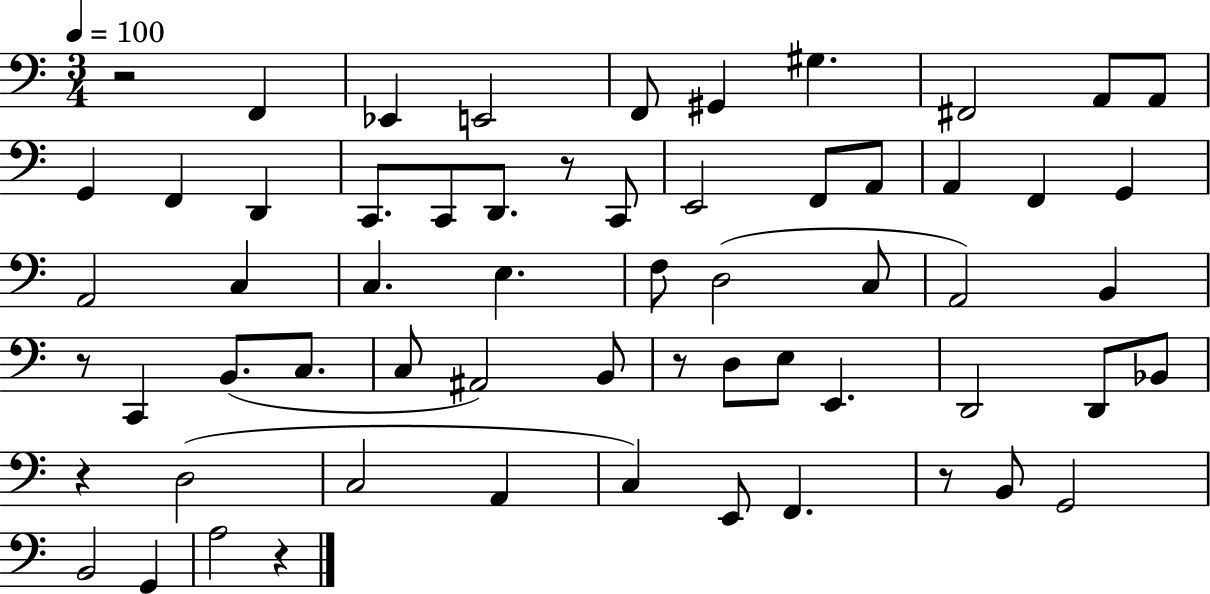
X:1
T:
M:3/4
L:1/8
Q:1/4=100
K:C clef=bass
z4 F,,2 | _E,,2 =E,,4 | F,, ^G,,2 ^G,3 | ^F,,4 A,, A,, |
G,,2 F,,2 D,,2 | C,,3/2 C,, D,,3/2 z C,, | E,,4 F,, A,, | A,,2 F,,2 G,,2 |
A,,4 C,2 | C,3 E,3 | F, (D,4 C, | A,,4) B,,2 |
z C,,2 (B,,3/2 C,3/2 | C, ^A,,4) B,, | z D, E, E,,3 | D,,4 D,, _B,, |
z2 (D,4 | C,4 A,,2 | C,2) E,, F,,3 | z B,, G,,4 |
B,,4 G,,2 | A,4 z2 |]